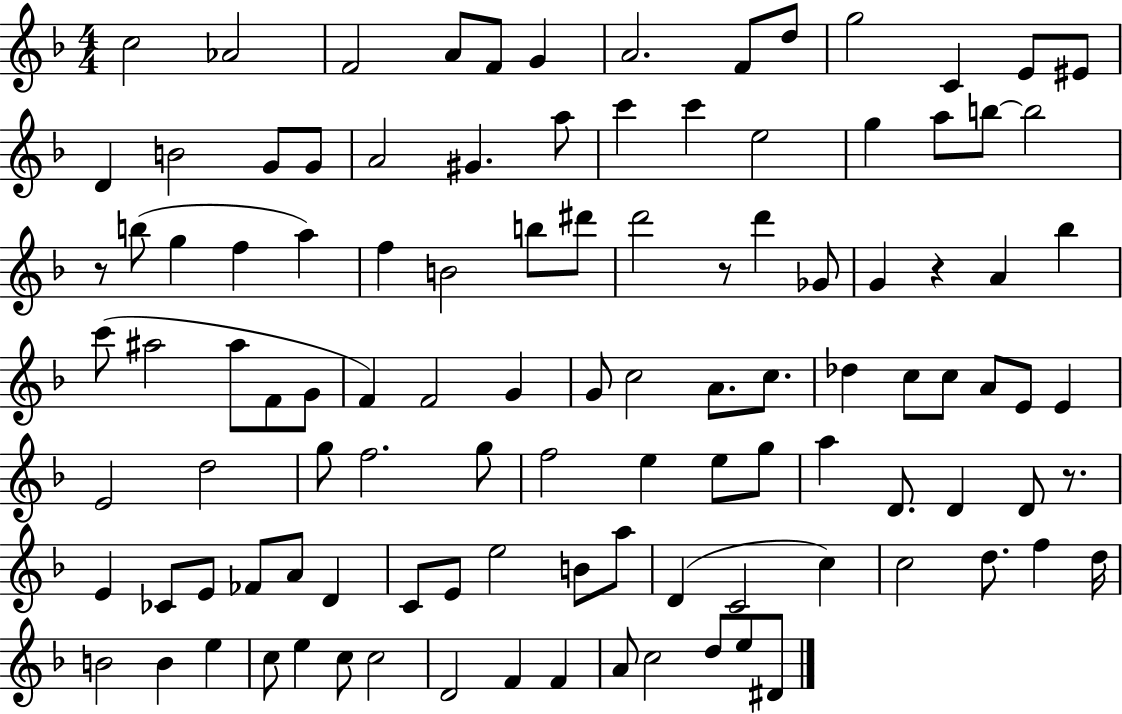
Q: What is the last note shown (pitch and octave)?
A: D#4